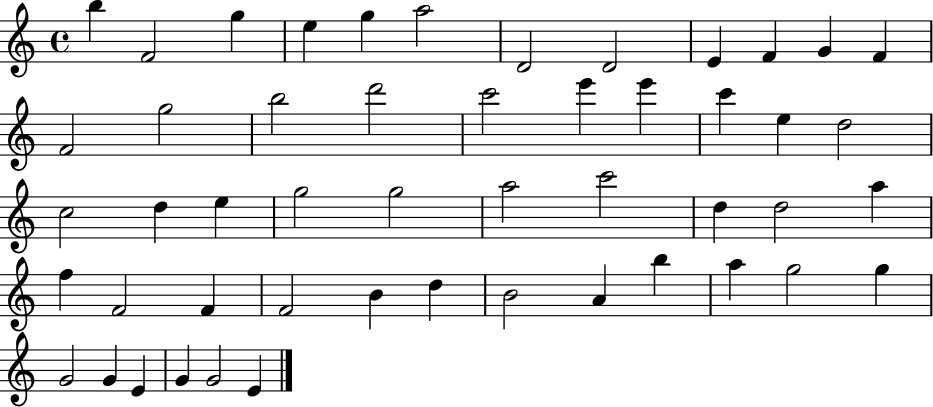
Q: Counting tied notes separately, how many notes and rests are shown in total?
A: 50